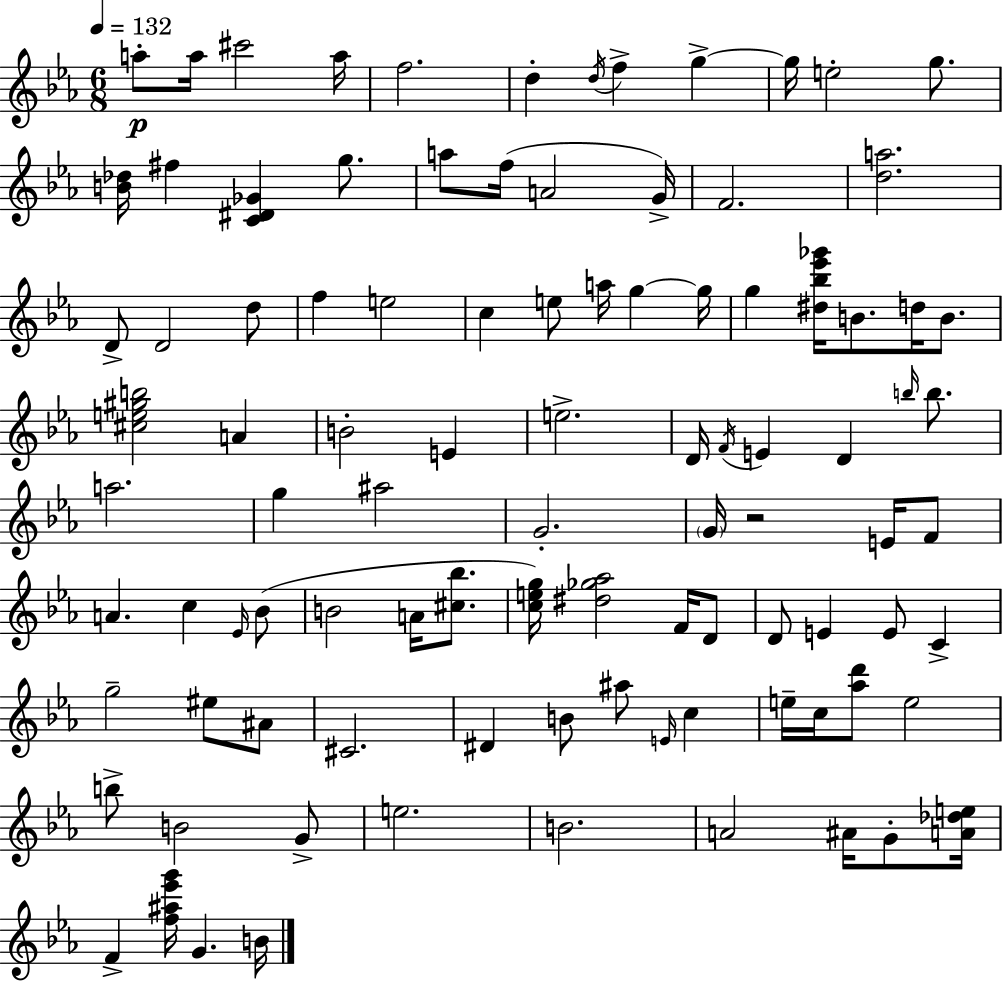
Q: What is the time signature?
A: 6/8